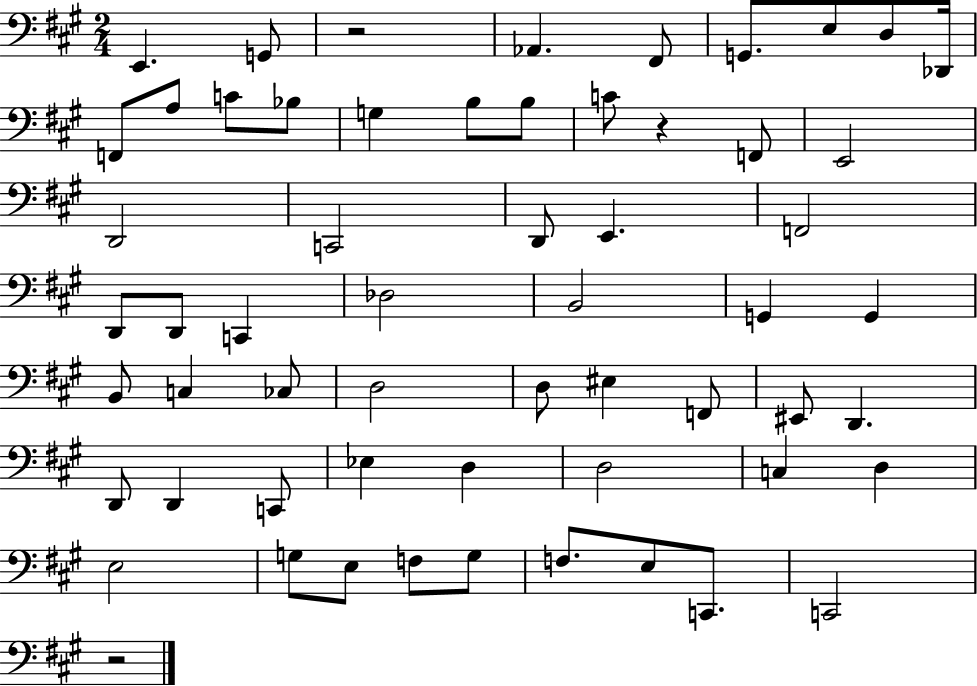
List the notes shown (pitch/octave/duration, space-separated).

E2/q. G2/e R/h Ab2/q. F#2/e G2/e. E3/e D3/e Db2/s F2/e A3/e C4/e Bb3/e G3/q B3/e B3/e C4/e R/q F2/e E2/h D2/h C2/h D2/e E2/q. F2/h D2/e D2/e C2/q Db3/h B2/h G2/q G2/q B2/e C3/q Cb3/e D3/h D3/e E#3/q F2/e E#2/e D2/q. D2/e D2/q C2/e Eb3/q D3/q D3/h C3/q D3/q E3/h G3/e E3/e F3/e G3/e F3/e. E3/e C2/e. C2/h R/h